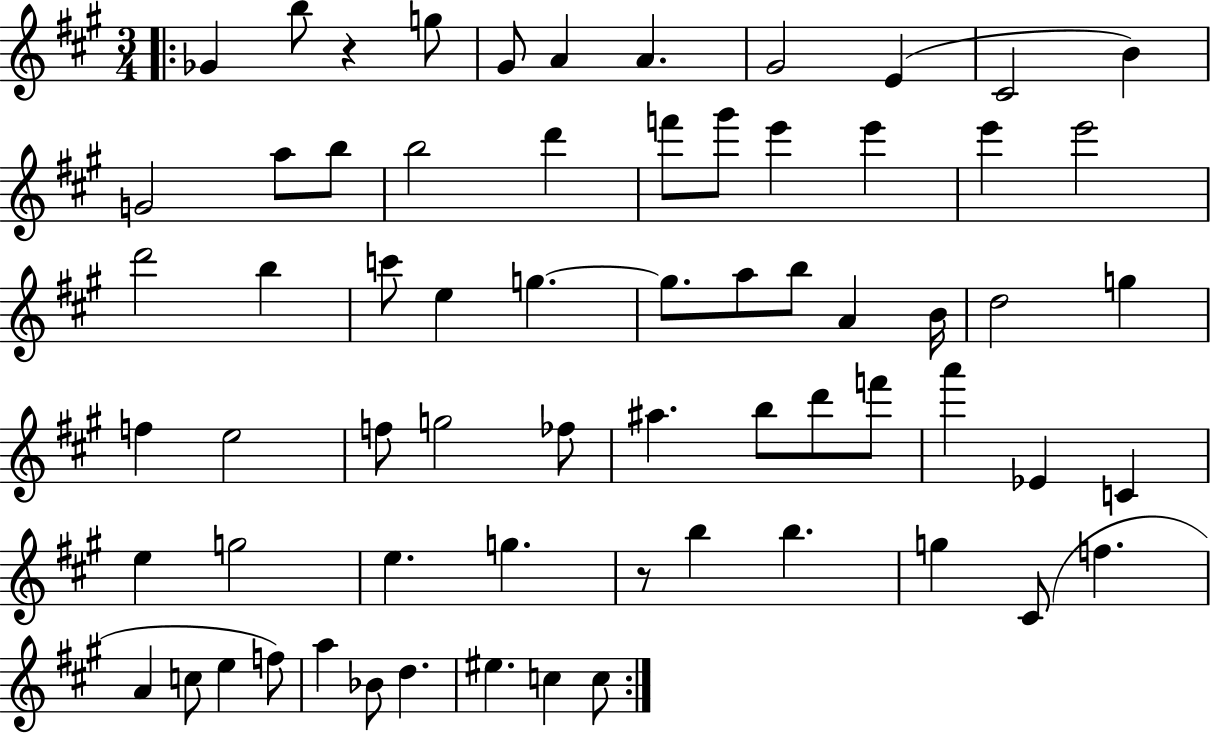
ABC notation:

X:1
T:
M:3/4
L:1/8
K:A
|: _G2 b z2 =g | G A2 A3 | G4 (E2 | C4 B2) |
=G4 a b | b4 d'2 | =f' g' e'2 e'2 | e'2 e'4 |
d'4 b2 | =c' e2 =g3- | =g3/2 a b A2 B/2 | d4 =g2 |
=f2 e4 | =f =g4 _f | ^a3 b d' =f' | a'2 _E2 =C2 |
e2 =g4 | e3 =g3 | z b2 b3 | =g2 (C =f3 |
A2 =c e2 =f) | a2 _B d3 | ^e3 =c2 =c :|